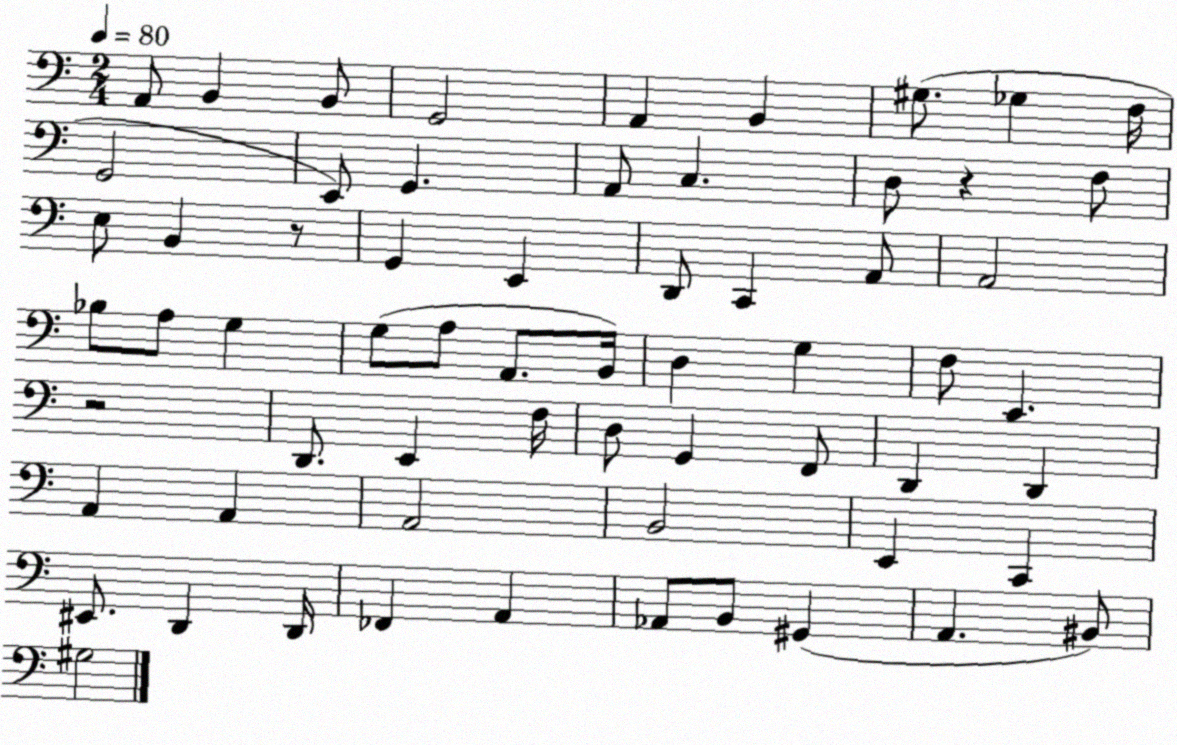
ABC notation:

X:1
T:
M:2/4
L:1/8
Q:1/4=80
K:C clef=bass
A,, B,,2 B,, | G,,4 | A,,2 B,,2 | (^G,3/2 _G,2 F,/2 |
G,,4 | E,,) G,,3 | A,, C,3 | D, z2 F, |
E, B,,2 z | G,,2 E,,2 | D,, C,,2 A,, | A,,4 |
_B, A, G,2 | (G, A, A,,3/2 B,,/2) | D,2 G,2 | F, E,,3 |
z4 | D,,3/2 E,,2 F,/2 | D, G,,2 F,, | D,,2 D,,2 |
A,,2 A,,2 | A,,4 | B,,4 | E,,2 C,,2 |
^E,,3/2 D,,2 D,,/2 | _F,,2 A,,2 | _A,, B,, (^G,,2 | A,,3 ^B,,) |
^G,4 |]